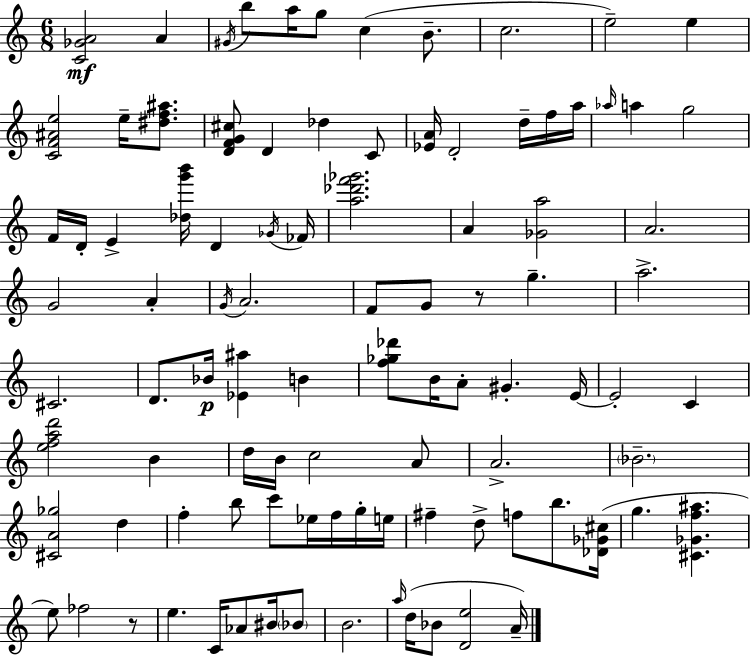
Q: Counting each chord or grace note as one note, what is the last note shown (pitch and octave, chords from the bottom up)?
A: A4